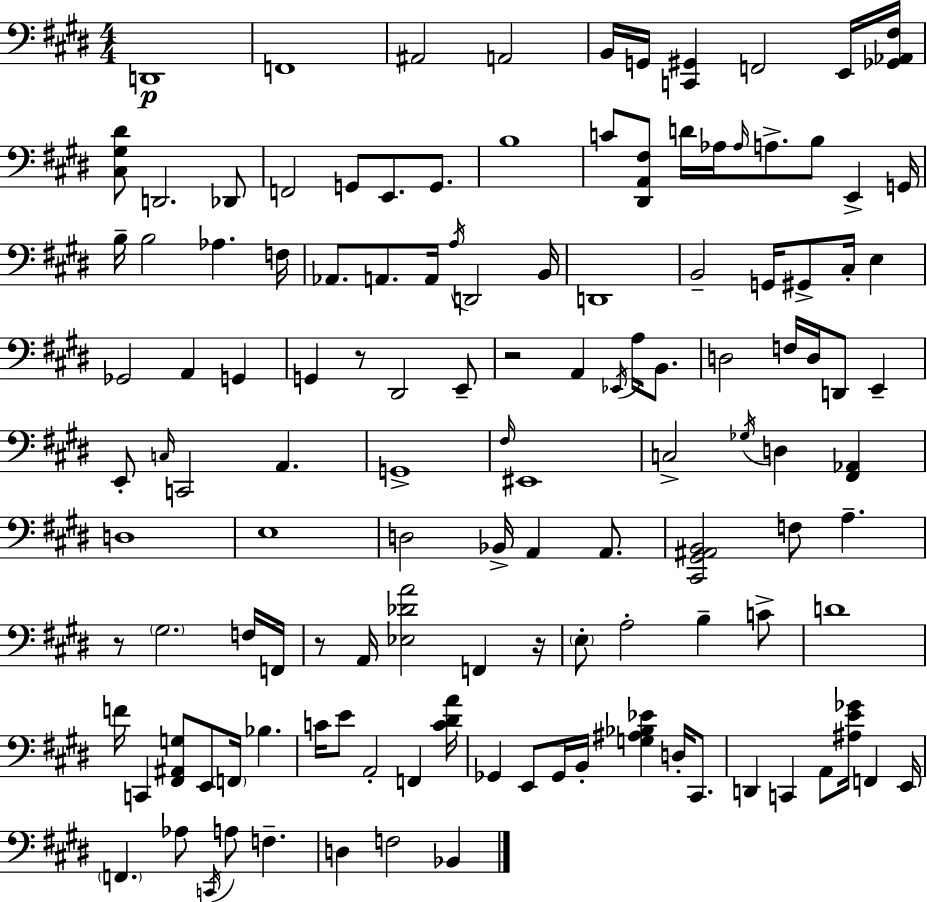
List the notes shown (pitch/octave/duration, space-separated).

D2/w F2/w A#2/h A2/h B2/s G2/s [C2,G#2]/q F2/h E2/s [Gb2,Ab2,F#3]/s [C#3,G#3,D#4]/e D2/h. Db2/e F2/h G2/e E2/e. G2/e. B3/w C4/e [D#2,A2,F#3]/e D4/s Ab3/s {Ab3/s} A3/e. B3/e E2/q G2/s B3/s B3/h Ab3/q. F3/s Ab2/e. A2/e. A2/s {A3/s} D2/h B2/s D2/w B2/h G2/s G#2/e C#3/s E3/q Gb2/h A2/q G2/q G2/q R/e D#2/h E2/e R/h A2/q {Eb2/s} A3/s B2/e. D3/h F3/s D3/s D2/e E2/q E2/e {C3/s} C2/h A2/q. G2/w {F#3/s} E#2/w C3/h {Gb3/s} D3/q [F#2,Ab2]/q D3/w E3/w D3/h Bb2/s A2/q A2/e. [C#2,G#2,A#2,B2]/h F3/e A3/q. R/e G#3/h. F3/s F2/s R/e A2/s [Eb3,Db4,A4]/h F2/q R/s E3/e A3/h B3/q C4/e D4/w F4/s C2/q [F#2,A#2,G3]/e E2/e F2/s Bb3/q. C4/s E4/e A2/h F2/q [C4,D#4,A4]/s Gb2/q E2/e Gb2/s B2/s [G3,A#3,Bb3,Eb4]/q D3/s C#2/e. D2/q C2/q A2/e [A#3,E4,Gb4]/s F2/q E2/s F2/q. Ab3/e {C2/s} A3/e F3/q. D3/q F3/h Bb2/q